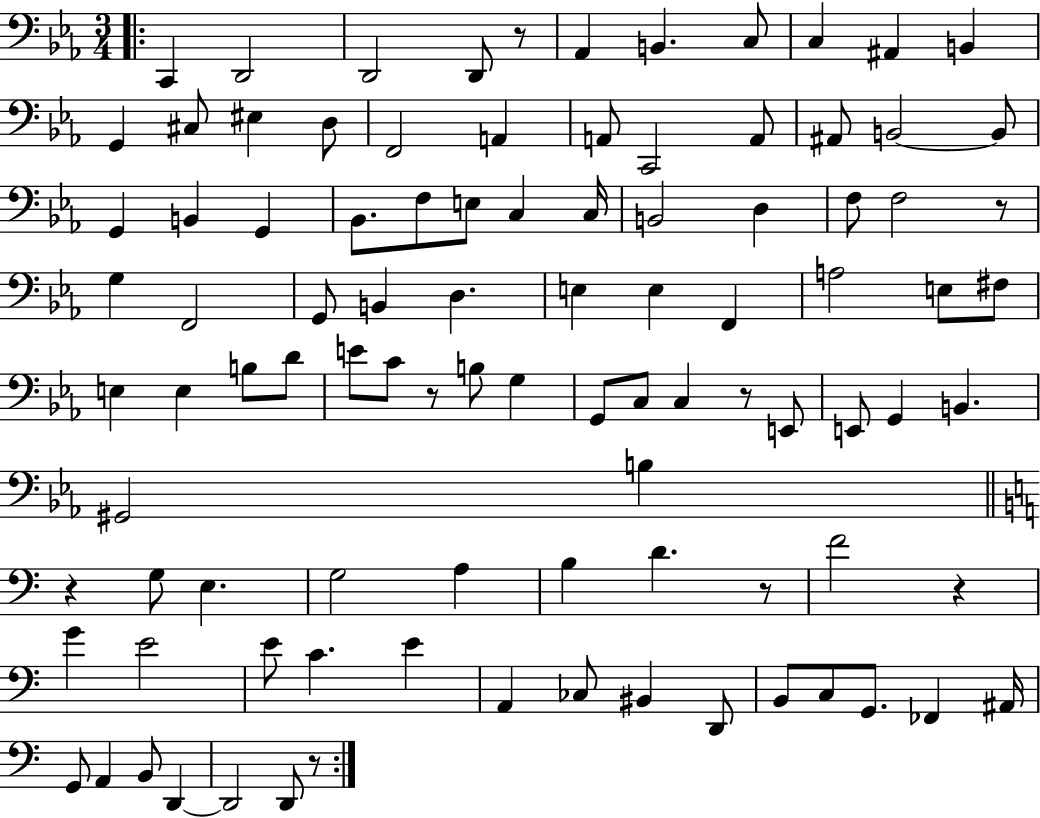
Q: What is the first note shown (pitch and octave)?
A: C2